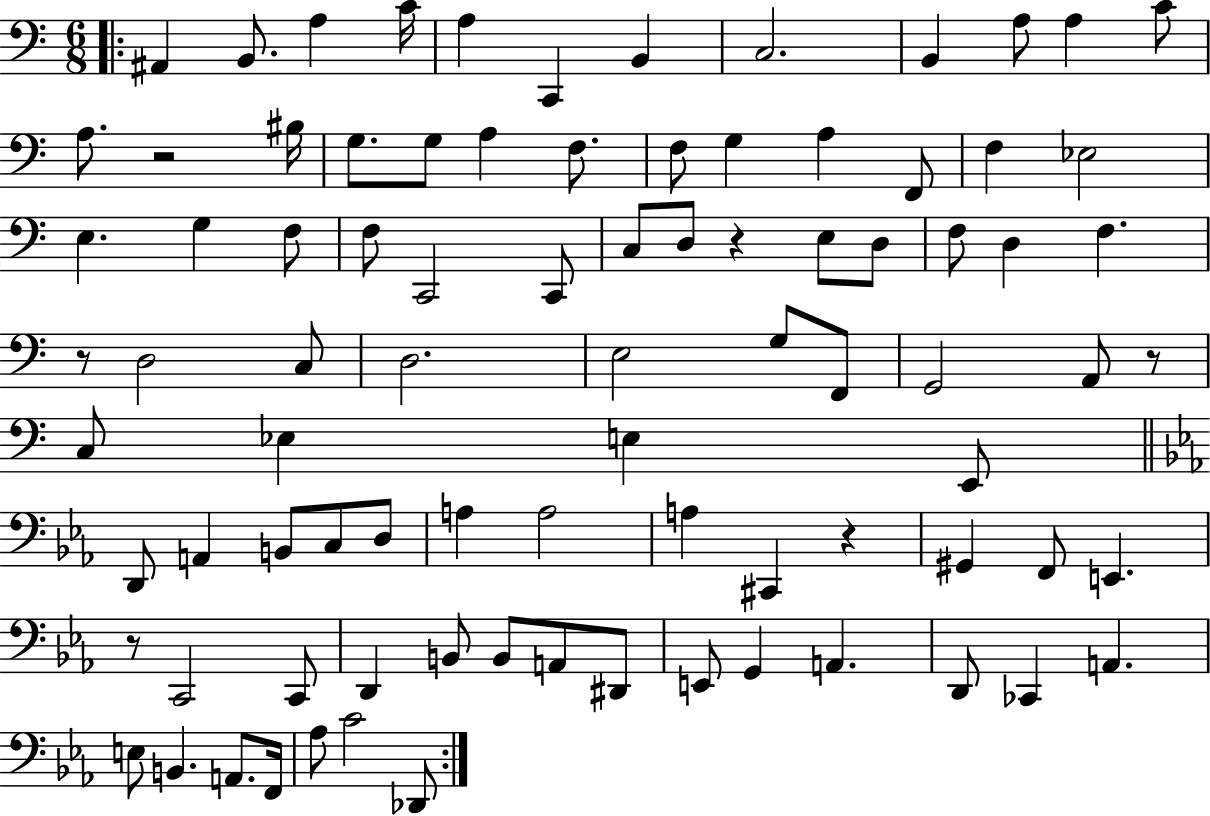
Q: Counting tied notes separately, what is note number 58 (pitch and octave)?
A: C#2